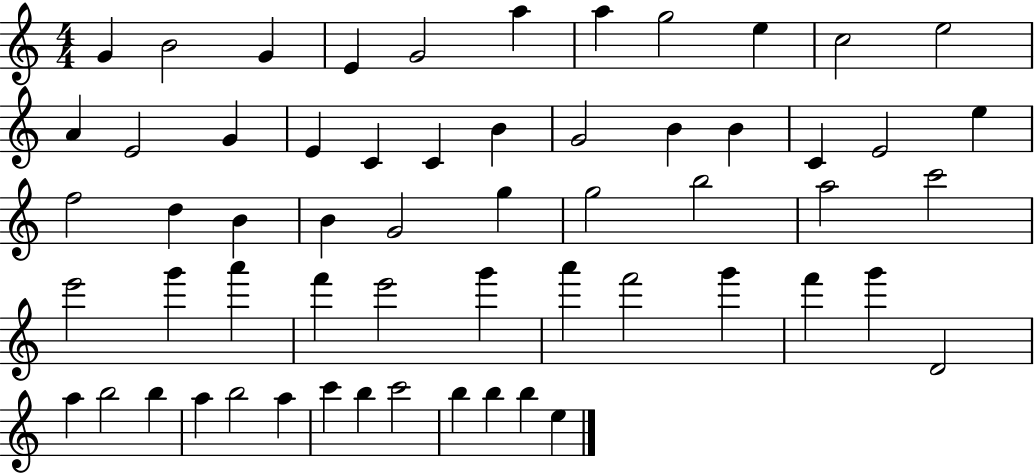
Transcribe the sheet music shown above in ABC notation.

X:1
T:
M:4/4
L:1/8
K:C
G2 B4 G2 | E2 G4 a2 | a2 g4 e2 | c4 e4 |
A2 E4 G2 | E2 C2 C2 B2 | G4 B2 B2 | C2 E4 e2 |
f4 d2 B2 | B2 G4 g2 | g4 b4 | a4 c'4 |
e'4 g'2 a'2 | f'2 e'4 g'2 | a'2 f'4 g'2 | f'2 g'2 D4 |
a2 b4 b2 | a2 b4 a2 | c'2 b2 c'4 | b2 b2 b2 e2 |]